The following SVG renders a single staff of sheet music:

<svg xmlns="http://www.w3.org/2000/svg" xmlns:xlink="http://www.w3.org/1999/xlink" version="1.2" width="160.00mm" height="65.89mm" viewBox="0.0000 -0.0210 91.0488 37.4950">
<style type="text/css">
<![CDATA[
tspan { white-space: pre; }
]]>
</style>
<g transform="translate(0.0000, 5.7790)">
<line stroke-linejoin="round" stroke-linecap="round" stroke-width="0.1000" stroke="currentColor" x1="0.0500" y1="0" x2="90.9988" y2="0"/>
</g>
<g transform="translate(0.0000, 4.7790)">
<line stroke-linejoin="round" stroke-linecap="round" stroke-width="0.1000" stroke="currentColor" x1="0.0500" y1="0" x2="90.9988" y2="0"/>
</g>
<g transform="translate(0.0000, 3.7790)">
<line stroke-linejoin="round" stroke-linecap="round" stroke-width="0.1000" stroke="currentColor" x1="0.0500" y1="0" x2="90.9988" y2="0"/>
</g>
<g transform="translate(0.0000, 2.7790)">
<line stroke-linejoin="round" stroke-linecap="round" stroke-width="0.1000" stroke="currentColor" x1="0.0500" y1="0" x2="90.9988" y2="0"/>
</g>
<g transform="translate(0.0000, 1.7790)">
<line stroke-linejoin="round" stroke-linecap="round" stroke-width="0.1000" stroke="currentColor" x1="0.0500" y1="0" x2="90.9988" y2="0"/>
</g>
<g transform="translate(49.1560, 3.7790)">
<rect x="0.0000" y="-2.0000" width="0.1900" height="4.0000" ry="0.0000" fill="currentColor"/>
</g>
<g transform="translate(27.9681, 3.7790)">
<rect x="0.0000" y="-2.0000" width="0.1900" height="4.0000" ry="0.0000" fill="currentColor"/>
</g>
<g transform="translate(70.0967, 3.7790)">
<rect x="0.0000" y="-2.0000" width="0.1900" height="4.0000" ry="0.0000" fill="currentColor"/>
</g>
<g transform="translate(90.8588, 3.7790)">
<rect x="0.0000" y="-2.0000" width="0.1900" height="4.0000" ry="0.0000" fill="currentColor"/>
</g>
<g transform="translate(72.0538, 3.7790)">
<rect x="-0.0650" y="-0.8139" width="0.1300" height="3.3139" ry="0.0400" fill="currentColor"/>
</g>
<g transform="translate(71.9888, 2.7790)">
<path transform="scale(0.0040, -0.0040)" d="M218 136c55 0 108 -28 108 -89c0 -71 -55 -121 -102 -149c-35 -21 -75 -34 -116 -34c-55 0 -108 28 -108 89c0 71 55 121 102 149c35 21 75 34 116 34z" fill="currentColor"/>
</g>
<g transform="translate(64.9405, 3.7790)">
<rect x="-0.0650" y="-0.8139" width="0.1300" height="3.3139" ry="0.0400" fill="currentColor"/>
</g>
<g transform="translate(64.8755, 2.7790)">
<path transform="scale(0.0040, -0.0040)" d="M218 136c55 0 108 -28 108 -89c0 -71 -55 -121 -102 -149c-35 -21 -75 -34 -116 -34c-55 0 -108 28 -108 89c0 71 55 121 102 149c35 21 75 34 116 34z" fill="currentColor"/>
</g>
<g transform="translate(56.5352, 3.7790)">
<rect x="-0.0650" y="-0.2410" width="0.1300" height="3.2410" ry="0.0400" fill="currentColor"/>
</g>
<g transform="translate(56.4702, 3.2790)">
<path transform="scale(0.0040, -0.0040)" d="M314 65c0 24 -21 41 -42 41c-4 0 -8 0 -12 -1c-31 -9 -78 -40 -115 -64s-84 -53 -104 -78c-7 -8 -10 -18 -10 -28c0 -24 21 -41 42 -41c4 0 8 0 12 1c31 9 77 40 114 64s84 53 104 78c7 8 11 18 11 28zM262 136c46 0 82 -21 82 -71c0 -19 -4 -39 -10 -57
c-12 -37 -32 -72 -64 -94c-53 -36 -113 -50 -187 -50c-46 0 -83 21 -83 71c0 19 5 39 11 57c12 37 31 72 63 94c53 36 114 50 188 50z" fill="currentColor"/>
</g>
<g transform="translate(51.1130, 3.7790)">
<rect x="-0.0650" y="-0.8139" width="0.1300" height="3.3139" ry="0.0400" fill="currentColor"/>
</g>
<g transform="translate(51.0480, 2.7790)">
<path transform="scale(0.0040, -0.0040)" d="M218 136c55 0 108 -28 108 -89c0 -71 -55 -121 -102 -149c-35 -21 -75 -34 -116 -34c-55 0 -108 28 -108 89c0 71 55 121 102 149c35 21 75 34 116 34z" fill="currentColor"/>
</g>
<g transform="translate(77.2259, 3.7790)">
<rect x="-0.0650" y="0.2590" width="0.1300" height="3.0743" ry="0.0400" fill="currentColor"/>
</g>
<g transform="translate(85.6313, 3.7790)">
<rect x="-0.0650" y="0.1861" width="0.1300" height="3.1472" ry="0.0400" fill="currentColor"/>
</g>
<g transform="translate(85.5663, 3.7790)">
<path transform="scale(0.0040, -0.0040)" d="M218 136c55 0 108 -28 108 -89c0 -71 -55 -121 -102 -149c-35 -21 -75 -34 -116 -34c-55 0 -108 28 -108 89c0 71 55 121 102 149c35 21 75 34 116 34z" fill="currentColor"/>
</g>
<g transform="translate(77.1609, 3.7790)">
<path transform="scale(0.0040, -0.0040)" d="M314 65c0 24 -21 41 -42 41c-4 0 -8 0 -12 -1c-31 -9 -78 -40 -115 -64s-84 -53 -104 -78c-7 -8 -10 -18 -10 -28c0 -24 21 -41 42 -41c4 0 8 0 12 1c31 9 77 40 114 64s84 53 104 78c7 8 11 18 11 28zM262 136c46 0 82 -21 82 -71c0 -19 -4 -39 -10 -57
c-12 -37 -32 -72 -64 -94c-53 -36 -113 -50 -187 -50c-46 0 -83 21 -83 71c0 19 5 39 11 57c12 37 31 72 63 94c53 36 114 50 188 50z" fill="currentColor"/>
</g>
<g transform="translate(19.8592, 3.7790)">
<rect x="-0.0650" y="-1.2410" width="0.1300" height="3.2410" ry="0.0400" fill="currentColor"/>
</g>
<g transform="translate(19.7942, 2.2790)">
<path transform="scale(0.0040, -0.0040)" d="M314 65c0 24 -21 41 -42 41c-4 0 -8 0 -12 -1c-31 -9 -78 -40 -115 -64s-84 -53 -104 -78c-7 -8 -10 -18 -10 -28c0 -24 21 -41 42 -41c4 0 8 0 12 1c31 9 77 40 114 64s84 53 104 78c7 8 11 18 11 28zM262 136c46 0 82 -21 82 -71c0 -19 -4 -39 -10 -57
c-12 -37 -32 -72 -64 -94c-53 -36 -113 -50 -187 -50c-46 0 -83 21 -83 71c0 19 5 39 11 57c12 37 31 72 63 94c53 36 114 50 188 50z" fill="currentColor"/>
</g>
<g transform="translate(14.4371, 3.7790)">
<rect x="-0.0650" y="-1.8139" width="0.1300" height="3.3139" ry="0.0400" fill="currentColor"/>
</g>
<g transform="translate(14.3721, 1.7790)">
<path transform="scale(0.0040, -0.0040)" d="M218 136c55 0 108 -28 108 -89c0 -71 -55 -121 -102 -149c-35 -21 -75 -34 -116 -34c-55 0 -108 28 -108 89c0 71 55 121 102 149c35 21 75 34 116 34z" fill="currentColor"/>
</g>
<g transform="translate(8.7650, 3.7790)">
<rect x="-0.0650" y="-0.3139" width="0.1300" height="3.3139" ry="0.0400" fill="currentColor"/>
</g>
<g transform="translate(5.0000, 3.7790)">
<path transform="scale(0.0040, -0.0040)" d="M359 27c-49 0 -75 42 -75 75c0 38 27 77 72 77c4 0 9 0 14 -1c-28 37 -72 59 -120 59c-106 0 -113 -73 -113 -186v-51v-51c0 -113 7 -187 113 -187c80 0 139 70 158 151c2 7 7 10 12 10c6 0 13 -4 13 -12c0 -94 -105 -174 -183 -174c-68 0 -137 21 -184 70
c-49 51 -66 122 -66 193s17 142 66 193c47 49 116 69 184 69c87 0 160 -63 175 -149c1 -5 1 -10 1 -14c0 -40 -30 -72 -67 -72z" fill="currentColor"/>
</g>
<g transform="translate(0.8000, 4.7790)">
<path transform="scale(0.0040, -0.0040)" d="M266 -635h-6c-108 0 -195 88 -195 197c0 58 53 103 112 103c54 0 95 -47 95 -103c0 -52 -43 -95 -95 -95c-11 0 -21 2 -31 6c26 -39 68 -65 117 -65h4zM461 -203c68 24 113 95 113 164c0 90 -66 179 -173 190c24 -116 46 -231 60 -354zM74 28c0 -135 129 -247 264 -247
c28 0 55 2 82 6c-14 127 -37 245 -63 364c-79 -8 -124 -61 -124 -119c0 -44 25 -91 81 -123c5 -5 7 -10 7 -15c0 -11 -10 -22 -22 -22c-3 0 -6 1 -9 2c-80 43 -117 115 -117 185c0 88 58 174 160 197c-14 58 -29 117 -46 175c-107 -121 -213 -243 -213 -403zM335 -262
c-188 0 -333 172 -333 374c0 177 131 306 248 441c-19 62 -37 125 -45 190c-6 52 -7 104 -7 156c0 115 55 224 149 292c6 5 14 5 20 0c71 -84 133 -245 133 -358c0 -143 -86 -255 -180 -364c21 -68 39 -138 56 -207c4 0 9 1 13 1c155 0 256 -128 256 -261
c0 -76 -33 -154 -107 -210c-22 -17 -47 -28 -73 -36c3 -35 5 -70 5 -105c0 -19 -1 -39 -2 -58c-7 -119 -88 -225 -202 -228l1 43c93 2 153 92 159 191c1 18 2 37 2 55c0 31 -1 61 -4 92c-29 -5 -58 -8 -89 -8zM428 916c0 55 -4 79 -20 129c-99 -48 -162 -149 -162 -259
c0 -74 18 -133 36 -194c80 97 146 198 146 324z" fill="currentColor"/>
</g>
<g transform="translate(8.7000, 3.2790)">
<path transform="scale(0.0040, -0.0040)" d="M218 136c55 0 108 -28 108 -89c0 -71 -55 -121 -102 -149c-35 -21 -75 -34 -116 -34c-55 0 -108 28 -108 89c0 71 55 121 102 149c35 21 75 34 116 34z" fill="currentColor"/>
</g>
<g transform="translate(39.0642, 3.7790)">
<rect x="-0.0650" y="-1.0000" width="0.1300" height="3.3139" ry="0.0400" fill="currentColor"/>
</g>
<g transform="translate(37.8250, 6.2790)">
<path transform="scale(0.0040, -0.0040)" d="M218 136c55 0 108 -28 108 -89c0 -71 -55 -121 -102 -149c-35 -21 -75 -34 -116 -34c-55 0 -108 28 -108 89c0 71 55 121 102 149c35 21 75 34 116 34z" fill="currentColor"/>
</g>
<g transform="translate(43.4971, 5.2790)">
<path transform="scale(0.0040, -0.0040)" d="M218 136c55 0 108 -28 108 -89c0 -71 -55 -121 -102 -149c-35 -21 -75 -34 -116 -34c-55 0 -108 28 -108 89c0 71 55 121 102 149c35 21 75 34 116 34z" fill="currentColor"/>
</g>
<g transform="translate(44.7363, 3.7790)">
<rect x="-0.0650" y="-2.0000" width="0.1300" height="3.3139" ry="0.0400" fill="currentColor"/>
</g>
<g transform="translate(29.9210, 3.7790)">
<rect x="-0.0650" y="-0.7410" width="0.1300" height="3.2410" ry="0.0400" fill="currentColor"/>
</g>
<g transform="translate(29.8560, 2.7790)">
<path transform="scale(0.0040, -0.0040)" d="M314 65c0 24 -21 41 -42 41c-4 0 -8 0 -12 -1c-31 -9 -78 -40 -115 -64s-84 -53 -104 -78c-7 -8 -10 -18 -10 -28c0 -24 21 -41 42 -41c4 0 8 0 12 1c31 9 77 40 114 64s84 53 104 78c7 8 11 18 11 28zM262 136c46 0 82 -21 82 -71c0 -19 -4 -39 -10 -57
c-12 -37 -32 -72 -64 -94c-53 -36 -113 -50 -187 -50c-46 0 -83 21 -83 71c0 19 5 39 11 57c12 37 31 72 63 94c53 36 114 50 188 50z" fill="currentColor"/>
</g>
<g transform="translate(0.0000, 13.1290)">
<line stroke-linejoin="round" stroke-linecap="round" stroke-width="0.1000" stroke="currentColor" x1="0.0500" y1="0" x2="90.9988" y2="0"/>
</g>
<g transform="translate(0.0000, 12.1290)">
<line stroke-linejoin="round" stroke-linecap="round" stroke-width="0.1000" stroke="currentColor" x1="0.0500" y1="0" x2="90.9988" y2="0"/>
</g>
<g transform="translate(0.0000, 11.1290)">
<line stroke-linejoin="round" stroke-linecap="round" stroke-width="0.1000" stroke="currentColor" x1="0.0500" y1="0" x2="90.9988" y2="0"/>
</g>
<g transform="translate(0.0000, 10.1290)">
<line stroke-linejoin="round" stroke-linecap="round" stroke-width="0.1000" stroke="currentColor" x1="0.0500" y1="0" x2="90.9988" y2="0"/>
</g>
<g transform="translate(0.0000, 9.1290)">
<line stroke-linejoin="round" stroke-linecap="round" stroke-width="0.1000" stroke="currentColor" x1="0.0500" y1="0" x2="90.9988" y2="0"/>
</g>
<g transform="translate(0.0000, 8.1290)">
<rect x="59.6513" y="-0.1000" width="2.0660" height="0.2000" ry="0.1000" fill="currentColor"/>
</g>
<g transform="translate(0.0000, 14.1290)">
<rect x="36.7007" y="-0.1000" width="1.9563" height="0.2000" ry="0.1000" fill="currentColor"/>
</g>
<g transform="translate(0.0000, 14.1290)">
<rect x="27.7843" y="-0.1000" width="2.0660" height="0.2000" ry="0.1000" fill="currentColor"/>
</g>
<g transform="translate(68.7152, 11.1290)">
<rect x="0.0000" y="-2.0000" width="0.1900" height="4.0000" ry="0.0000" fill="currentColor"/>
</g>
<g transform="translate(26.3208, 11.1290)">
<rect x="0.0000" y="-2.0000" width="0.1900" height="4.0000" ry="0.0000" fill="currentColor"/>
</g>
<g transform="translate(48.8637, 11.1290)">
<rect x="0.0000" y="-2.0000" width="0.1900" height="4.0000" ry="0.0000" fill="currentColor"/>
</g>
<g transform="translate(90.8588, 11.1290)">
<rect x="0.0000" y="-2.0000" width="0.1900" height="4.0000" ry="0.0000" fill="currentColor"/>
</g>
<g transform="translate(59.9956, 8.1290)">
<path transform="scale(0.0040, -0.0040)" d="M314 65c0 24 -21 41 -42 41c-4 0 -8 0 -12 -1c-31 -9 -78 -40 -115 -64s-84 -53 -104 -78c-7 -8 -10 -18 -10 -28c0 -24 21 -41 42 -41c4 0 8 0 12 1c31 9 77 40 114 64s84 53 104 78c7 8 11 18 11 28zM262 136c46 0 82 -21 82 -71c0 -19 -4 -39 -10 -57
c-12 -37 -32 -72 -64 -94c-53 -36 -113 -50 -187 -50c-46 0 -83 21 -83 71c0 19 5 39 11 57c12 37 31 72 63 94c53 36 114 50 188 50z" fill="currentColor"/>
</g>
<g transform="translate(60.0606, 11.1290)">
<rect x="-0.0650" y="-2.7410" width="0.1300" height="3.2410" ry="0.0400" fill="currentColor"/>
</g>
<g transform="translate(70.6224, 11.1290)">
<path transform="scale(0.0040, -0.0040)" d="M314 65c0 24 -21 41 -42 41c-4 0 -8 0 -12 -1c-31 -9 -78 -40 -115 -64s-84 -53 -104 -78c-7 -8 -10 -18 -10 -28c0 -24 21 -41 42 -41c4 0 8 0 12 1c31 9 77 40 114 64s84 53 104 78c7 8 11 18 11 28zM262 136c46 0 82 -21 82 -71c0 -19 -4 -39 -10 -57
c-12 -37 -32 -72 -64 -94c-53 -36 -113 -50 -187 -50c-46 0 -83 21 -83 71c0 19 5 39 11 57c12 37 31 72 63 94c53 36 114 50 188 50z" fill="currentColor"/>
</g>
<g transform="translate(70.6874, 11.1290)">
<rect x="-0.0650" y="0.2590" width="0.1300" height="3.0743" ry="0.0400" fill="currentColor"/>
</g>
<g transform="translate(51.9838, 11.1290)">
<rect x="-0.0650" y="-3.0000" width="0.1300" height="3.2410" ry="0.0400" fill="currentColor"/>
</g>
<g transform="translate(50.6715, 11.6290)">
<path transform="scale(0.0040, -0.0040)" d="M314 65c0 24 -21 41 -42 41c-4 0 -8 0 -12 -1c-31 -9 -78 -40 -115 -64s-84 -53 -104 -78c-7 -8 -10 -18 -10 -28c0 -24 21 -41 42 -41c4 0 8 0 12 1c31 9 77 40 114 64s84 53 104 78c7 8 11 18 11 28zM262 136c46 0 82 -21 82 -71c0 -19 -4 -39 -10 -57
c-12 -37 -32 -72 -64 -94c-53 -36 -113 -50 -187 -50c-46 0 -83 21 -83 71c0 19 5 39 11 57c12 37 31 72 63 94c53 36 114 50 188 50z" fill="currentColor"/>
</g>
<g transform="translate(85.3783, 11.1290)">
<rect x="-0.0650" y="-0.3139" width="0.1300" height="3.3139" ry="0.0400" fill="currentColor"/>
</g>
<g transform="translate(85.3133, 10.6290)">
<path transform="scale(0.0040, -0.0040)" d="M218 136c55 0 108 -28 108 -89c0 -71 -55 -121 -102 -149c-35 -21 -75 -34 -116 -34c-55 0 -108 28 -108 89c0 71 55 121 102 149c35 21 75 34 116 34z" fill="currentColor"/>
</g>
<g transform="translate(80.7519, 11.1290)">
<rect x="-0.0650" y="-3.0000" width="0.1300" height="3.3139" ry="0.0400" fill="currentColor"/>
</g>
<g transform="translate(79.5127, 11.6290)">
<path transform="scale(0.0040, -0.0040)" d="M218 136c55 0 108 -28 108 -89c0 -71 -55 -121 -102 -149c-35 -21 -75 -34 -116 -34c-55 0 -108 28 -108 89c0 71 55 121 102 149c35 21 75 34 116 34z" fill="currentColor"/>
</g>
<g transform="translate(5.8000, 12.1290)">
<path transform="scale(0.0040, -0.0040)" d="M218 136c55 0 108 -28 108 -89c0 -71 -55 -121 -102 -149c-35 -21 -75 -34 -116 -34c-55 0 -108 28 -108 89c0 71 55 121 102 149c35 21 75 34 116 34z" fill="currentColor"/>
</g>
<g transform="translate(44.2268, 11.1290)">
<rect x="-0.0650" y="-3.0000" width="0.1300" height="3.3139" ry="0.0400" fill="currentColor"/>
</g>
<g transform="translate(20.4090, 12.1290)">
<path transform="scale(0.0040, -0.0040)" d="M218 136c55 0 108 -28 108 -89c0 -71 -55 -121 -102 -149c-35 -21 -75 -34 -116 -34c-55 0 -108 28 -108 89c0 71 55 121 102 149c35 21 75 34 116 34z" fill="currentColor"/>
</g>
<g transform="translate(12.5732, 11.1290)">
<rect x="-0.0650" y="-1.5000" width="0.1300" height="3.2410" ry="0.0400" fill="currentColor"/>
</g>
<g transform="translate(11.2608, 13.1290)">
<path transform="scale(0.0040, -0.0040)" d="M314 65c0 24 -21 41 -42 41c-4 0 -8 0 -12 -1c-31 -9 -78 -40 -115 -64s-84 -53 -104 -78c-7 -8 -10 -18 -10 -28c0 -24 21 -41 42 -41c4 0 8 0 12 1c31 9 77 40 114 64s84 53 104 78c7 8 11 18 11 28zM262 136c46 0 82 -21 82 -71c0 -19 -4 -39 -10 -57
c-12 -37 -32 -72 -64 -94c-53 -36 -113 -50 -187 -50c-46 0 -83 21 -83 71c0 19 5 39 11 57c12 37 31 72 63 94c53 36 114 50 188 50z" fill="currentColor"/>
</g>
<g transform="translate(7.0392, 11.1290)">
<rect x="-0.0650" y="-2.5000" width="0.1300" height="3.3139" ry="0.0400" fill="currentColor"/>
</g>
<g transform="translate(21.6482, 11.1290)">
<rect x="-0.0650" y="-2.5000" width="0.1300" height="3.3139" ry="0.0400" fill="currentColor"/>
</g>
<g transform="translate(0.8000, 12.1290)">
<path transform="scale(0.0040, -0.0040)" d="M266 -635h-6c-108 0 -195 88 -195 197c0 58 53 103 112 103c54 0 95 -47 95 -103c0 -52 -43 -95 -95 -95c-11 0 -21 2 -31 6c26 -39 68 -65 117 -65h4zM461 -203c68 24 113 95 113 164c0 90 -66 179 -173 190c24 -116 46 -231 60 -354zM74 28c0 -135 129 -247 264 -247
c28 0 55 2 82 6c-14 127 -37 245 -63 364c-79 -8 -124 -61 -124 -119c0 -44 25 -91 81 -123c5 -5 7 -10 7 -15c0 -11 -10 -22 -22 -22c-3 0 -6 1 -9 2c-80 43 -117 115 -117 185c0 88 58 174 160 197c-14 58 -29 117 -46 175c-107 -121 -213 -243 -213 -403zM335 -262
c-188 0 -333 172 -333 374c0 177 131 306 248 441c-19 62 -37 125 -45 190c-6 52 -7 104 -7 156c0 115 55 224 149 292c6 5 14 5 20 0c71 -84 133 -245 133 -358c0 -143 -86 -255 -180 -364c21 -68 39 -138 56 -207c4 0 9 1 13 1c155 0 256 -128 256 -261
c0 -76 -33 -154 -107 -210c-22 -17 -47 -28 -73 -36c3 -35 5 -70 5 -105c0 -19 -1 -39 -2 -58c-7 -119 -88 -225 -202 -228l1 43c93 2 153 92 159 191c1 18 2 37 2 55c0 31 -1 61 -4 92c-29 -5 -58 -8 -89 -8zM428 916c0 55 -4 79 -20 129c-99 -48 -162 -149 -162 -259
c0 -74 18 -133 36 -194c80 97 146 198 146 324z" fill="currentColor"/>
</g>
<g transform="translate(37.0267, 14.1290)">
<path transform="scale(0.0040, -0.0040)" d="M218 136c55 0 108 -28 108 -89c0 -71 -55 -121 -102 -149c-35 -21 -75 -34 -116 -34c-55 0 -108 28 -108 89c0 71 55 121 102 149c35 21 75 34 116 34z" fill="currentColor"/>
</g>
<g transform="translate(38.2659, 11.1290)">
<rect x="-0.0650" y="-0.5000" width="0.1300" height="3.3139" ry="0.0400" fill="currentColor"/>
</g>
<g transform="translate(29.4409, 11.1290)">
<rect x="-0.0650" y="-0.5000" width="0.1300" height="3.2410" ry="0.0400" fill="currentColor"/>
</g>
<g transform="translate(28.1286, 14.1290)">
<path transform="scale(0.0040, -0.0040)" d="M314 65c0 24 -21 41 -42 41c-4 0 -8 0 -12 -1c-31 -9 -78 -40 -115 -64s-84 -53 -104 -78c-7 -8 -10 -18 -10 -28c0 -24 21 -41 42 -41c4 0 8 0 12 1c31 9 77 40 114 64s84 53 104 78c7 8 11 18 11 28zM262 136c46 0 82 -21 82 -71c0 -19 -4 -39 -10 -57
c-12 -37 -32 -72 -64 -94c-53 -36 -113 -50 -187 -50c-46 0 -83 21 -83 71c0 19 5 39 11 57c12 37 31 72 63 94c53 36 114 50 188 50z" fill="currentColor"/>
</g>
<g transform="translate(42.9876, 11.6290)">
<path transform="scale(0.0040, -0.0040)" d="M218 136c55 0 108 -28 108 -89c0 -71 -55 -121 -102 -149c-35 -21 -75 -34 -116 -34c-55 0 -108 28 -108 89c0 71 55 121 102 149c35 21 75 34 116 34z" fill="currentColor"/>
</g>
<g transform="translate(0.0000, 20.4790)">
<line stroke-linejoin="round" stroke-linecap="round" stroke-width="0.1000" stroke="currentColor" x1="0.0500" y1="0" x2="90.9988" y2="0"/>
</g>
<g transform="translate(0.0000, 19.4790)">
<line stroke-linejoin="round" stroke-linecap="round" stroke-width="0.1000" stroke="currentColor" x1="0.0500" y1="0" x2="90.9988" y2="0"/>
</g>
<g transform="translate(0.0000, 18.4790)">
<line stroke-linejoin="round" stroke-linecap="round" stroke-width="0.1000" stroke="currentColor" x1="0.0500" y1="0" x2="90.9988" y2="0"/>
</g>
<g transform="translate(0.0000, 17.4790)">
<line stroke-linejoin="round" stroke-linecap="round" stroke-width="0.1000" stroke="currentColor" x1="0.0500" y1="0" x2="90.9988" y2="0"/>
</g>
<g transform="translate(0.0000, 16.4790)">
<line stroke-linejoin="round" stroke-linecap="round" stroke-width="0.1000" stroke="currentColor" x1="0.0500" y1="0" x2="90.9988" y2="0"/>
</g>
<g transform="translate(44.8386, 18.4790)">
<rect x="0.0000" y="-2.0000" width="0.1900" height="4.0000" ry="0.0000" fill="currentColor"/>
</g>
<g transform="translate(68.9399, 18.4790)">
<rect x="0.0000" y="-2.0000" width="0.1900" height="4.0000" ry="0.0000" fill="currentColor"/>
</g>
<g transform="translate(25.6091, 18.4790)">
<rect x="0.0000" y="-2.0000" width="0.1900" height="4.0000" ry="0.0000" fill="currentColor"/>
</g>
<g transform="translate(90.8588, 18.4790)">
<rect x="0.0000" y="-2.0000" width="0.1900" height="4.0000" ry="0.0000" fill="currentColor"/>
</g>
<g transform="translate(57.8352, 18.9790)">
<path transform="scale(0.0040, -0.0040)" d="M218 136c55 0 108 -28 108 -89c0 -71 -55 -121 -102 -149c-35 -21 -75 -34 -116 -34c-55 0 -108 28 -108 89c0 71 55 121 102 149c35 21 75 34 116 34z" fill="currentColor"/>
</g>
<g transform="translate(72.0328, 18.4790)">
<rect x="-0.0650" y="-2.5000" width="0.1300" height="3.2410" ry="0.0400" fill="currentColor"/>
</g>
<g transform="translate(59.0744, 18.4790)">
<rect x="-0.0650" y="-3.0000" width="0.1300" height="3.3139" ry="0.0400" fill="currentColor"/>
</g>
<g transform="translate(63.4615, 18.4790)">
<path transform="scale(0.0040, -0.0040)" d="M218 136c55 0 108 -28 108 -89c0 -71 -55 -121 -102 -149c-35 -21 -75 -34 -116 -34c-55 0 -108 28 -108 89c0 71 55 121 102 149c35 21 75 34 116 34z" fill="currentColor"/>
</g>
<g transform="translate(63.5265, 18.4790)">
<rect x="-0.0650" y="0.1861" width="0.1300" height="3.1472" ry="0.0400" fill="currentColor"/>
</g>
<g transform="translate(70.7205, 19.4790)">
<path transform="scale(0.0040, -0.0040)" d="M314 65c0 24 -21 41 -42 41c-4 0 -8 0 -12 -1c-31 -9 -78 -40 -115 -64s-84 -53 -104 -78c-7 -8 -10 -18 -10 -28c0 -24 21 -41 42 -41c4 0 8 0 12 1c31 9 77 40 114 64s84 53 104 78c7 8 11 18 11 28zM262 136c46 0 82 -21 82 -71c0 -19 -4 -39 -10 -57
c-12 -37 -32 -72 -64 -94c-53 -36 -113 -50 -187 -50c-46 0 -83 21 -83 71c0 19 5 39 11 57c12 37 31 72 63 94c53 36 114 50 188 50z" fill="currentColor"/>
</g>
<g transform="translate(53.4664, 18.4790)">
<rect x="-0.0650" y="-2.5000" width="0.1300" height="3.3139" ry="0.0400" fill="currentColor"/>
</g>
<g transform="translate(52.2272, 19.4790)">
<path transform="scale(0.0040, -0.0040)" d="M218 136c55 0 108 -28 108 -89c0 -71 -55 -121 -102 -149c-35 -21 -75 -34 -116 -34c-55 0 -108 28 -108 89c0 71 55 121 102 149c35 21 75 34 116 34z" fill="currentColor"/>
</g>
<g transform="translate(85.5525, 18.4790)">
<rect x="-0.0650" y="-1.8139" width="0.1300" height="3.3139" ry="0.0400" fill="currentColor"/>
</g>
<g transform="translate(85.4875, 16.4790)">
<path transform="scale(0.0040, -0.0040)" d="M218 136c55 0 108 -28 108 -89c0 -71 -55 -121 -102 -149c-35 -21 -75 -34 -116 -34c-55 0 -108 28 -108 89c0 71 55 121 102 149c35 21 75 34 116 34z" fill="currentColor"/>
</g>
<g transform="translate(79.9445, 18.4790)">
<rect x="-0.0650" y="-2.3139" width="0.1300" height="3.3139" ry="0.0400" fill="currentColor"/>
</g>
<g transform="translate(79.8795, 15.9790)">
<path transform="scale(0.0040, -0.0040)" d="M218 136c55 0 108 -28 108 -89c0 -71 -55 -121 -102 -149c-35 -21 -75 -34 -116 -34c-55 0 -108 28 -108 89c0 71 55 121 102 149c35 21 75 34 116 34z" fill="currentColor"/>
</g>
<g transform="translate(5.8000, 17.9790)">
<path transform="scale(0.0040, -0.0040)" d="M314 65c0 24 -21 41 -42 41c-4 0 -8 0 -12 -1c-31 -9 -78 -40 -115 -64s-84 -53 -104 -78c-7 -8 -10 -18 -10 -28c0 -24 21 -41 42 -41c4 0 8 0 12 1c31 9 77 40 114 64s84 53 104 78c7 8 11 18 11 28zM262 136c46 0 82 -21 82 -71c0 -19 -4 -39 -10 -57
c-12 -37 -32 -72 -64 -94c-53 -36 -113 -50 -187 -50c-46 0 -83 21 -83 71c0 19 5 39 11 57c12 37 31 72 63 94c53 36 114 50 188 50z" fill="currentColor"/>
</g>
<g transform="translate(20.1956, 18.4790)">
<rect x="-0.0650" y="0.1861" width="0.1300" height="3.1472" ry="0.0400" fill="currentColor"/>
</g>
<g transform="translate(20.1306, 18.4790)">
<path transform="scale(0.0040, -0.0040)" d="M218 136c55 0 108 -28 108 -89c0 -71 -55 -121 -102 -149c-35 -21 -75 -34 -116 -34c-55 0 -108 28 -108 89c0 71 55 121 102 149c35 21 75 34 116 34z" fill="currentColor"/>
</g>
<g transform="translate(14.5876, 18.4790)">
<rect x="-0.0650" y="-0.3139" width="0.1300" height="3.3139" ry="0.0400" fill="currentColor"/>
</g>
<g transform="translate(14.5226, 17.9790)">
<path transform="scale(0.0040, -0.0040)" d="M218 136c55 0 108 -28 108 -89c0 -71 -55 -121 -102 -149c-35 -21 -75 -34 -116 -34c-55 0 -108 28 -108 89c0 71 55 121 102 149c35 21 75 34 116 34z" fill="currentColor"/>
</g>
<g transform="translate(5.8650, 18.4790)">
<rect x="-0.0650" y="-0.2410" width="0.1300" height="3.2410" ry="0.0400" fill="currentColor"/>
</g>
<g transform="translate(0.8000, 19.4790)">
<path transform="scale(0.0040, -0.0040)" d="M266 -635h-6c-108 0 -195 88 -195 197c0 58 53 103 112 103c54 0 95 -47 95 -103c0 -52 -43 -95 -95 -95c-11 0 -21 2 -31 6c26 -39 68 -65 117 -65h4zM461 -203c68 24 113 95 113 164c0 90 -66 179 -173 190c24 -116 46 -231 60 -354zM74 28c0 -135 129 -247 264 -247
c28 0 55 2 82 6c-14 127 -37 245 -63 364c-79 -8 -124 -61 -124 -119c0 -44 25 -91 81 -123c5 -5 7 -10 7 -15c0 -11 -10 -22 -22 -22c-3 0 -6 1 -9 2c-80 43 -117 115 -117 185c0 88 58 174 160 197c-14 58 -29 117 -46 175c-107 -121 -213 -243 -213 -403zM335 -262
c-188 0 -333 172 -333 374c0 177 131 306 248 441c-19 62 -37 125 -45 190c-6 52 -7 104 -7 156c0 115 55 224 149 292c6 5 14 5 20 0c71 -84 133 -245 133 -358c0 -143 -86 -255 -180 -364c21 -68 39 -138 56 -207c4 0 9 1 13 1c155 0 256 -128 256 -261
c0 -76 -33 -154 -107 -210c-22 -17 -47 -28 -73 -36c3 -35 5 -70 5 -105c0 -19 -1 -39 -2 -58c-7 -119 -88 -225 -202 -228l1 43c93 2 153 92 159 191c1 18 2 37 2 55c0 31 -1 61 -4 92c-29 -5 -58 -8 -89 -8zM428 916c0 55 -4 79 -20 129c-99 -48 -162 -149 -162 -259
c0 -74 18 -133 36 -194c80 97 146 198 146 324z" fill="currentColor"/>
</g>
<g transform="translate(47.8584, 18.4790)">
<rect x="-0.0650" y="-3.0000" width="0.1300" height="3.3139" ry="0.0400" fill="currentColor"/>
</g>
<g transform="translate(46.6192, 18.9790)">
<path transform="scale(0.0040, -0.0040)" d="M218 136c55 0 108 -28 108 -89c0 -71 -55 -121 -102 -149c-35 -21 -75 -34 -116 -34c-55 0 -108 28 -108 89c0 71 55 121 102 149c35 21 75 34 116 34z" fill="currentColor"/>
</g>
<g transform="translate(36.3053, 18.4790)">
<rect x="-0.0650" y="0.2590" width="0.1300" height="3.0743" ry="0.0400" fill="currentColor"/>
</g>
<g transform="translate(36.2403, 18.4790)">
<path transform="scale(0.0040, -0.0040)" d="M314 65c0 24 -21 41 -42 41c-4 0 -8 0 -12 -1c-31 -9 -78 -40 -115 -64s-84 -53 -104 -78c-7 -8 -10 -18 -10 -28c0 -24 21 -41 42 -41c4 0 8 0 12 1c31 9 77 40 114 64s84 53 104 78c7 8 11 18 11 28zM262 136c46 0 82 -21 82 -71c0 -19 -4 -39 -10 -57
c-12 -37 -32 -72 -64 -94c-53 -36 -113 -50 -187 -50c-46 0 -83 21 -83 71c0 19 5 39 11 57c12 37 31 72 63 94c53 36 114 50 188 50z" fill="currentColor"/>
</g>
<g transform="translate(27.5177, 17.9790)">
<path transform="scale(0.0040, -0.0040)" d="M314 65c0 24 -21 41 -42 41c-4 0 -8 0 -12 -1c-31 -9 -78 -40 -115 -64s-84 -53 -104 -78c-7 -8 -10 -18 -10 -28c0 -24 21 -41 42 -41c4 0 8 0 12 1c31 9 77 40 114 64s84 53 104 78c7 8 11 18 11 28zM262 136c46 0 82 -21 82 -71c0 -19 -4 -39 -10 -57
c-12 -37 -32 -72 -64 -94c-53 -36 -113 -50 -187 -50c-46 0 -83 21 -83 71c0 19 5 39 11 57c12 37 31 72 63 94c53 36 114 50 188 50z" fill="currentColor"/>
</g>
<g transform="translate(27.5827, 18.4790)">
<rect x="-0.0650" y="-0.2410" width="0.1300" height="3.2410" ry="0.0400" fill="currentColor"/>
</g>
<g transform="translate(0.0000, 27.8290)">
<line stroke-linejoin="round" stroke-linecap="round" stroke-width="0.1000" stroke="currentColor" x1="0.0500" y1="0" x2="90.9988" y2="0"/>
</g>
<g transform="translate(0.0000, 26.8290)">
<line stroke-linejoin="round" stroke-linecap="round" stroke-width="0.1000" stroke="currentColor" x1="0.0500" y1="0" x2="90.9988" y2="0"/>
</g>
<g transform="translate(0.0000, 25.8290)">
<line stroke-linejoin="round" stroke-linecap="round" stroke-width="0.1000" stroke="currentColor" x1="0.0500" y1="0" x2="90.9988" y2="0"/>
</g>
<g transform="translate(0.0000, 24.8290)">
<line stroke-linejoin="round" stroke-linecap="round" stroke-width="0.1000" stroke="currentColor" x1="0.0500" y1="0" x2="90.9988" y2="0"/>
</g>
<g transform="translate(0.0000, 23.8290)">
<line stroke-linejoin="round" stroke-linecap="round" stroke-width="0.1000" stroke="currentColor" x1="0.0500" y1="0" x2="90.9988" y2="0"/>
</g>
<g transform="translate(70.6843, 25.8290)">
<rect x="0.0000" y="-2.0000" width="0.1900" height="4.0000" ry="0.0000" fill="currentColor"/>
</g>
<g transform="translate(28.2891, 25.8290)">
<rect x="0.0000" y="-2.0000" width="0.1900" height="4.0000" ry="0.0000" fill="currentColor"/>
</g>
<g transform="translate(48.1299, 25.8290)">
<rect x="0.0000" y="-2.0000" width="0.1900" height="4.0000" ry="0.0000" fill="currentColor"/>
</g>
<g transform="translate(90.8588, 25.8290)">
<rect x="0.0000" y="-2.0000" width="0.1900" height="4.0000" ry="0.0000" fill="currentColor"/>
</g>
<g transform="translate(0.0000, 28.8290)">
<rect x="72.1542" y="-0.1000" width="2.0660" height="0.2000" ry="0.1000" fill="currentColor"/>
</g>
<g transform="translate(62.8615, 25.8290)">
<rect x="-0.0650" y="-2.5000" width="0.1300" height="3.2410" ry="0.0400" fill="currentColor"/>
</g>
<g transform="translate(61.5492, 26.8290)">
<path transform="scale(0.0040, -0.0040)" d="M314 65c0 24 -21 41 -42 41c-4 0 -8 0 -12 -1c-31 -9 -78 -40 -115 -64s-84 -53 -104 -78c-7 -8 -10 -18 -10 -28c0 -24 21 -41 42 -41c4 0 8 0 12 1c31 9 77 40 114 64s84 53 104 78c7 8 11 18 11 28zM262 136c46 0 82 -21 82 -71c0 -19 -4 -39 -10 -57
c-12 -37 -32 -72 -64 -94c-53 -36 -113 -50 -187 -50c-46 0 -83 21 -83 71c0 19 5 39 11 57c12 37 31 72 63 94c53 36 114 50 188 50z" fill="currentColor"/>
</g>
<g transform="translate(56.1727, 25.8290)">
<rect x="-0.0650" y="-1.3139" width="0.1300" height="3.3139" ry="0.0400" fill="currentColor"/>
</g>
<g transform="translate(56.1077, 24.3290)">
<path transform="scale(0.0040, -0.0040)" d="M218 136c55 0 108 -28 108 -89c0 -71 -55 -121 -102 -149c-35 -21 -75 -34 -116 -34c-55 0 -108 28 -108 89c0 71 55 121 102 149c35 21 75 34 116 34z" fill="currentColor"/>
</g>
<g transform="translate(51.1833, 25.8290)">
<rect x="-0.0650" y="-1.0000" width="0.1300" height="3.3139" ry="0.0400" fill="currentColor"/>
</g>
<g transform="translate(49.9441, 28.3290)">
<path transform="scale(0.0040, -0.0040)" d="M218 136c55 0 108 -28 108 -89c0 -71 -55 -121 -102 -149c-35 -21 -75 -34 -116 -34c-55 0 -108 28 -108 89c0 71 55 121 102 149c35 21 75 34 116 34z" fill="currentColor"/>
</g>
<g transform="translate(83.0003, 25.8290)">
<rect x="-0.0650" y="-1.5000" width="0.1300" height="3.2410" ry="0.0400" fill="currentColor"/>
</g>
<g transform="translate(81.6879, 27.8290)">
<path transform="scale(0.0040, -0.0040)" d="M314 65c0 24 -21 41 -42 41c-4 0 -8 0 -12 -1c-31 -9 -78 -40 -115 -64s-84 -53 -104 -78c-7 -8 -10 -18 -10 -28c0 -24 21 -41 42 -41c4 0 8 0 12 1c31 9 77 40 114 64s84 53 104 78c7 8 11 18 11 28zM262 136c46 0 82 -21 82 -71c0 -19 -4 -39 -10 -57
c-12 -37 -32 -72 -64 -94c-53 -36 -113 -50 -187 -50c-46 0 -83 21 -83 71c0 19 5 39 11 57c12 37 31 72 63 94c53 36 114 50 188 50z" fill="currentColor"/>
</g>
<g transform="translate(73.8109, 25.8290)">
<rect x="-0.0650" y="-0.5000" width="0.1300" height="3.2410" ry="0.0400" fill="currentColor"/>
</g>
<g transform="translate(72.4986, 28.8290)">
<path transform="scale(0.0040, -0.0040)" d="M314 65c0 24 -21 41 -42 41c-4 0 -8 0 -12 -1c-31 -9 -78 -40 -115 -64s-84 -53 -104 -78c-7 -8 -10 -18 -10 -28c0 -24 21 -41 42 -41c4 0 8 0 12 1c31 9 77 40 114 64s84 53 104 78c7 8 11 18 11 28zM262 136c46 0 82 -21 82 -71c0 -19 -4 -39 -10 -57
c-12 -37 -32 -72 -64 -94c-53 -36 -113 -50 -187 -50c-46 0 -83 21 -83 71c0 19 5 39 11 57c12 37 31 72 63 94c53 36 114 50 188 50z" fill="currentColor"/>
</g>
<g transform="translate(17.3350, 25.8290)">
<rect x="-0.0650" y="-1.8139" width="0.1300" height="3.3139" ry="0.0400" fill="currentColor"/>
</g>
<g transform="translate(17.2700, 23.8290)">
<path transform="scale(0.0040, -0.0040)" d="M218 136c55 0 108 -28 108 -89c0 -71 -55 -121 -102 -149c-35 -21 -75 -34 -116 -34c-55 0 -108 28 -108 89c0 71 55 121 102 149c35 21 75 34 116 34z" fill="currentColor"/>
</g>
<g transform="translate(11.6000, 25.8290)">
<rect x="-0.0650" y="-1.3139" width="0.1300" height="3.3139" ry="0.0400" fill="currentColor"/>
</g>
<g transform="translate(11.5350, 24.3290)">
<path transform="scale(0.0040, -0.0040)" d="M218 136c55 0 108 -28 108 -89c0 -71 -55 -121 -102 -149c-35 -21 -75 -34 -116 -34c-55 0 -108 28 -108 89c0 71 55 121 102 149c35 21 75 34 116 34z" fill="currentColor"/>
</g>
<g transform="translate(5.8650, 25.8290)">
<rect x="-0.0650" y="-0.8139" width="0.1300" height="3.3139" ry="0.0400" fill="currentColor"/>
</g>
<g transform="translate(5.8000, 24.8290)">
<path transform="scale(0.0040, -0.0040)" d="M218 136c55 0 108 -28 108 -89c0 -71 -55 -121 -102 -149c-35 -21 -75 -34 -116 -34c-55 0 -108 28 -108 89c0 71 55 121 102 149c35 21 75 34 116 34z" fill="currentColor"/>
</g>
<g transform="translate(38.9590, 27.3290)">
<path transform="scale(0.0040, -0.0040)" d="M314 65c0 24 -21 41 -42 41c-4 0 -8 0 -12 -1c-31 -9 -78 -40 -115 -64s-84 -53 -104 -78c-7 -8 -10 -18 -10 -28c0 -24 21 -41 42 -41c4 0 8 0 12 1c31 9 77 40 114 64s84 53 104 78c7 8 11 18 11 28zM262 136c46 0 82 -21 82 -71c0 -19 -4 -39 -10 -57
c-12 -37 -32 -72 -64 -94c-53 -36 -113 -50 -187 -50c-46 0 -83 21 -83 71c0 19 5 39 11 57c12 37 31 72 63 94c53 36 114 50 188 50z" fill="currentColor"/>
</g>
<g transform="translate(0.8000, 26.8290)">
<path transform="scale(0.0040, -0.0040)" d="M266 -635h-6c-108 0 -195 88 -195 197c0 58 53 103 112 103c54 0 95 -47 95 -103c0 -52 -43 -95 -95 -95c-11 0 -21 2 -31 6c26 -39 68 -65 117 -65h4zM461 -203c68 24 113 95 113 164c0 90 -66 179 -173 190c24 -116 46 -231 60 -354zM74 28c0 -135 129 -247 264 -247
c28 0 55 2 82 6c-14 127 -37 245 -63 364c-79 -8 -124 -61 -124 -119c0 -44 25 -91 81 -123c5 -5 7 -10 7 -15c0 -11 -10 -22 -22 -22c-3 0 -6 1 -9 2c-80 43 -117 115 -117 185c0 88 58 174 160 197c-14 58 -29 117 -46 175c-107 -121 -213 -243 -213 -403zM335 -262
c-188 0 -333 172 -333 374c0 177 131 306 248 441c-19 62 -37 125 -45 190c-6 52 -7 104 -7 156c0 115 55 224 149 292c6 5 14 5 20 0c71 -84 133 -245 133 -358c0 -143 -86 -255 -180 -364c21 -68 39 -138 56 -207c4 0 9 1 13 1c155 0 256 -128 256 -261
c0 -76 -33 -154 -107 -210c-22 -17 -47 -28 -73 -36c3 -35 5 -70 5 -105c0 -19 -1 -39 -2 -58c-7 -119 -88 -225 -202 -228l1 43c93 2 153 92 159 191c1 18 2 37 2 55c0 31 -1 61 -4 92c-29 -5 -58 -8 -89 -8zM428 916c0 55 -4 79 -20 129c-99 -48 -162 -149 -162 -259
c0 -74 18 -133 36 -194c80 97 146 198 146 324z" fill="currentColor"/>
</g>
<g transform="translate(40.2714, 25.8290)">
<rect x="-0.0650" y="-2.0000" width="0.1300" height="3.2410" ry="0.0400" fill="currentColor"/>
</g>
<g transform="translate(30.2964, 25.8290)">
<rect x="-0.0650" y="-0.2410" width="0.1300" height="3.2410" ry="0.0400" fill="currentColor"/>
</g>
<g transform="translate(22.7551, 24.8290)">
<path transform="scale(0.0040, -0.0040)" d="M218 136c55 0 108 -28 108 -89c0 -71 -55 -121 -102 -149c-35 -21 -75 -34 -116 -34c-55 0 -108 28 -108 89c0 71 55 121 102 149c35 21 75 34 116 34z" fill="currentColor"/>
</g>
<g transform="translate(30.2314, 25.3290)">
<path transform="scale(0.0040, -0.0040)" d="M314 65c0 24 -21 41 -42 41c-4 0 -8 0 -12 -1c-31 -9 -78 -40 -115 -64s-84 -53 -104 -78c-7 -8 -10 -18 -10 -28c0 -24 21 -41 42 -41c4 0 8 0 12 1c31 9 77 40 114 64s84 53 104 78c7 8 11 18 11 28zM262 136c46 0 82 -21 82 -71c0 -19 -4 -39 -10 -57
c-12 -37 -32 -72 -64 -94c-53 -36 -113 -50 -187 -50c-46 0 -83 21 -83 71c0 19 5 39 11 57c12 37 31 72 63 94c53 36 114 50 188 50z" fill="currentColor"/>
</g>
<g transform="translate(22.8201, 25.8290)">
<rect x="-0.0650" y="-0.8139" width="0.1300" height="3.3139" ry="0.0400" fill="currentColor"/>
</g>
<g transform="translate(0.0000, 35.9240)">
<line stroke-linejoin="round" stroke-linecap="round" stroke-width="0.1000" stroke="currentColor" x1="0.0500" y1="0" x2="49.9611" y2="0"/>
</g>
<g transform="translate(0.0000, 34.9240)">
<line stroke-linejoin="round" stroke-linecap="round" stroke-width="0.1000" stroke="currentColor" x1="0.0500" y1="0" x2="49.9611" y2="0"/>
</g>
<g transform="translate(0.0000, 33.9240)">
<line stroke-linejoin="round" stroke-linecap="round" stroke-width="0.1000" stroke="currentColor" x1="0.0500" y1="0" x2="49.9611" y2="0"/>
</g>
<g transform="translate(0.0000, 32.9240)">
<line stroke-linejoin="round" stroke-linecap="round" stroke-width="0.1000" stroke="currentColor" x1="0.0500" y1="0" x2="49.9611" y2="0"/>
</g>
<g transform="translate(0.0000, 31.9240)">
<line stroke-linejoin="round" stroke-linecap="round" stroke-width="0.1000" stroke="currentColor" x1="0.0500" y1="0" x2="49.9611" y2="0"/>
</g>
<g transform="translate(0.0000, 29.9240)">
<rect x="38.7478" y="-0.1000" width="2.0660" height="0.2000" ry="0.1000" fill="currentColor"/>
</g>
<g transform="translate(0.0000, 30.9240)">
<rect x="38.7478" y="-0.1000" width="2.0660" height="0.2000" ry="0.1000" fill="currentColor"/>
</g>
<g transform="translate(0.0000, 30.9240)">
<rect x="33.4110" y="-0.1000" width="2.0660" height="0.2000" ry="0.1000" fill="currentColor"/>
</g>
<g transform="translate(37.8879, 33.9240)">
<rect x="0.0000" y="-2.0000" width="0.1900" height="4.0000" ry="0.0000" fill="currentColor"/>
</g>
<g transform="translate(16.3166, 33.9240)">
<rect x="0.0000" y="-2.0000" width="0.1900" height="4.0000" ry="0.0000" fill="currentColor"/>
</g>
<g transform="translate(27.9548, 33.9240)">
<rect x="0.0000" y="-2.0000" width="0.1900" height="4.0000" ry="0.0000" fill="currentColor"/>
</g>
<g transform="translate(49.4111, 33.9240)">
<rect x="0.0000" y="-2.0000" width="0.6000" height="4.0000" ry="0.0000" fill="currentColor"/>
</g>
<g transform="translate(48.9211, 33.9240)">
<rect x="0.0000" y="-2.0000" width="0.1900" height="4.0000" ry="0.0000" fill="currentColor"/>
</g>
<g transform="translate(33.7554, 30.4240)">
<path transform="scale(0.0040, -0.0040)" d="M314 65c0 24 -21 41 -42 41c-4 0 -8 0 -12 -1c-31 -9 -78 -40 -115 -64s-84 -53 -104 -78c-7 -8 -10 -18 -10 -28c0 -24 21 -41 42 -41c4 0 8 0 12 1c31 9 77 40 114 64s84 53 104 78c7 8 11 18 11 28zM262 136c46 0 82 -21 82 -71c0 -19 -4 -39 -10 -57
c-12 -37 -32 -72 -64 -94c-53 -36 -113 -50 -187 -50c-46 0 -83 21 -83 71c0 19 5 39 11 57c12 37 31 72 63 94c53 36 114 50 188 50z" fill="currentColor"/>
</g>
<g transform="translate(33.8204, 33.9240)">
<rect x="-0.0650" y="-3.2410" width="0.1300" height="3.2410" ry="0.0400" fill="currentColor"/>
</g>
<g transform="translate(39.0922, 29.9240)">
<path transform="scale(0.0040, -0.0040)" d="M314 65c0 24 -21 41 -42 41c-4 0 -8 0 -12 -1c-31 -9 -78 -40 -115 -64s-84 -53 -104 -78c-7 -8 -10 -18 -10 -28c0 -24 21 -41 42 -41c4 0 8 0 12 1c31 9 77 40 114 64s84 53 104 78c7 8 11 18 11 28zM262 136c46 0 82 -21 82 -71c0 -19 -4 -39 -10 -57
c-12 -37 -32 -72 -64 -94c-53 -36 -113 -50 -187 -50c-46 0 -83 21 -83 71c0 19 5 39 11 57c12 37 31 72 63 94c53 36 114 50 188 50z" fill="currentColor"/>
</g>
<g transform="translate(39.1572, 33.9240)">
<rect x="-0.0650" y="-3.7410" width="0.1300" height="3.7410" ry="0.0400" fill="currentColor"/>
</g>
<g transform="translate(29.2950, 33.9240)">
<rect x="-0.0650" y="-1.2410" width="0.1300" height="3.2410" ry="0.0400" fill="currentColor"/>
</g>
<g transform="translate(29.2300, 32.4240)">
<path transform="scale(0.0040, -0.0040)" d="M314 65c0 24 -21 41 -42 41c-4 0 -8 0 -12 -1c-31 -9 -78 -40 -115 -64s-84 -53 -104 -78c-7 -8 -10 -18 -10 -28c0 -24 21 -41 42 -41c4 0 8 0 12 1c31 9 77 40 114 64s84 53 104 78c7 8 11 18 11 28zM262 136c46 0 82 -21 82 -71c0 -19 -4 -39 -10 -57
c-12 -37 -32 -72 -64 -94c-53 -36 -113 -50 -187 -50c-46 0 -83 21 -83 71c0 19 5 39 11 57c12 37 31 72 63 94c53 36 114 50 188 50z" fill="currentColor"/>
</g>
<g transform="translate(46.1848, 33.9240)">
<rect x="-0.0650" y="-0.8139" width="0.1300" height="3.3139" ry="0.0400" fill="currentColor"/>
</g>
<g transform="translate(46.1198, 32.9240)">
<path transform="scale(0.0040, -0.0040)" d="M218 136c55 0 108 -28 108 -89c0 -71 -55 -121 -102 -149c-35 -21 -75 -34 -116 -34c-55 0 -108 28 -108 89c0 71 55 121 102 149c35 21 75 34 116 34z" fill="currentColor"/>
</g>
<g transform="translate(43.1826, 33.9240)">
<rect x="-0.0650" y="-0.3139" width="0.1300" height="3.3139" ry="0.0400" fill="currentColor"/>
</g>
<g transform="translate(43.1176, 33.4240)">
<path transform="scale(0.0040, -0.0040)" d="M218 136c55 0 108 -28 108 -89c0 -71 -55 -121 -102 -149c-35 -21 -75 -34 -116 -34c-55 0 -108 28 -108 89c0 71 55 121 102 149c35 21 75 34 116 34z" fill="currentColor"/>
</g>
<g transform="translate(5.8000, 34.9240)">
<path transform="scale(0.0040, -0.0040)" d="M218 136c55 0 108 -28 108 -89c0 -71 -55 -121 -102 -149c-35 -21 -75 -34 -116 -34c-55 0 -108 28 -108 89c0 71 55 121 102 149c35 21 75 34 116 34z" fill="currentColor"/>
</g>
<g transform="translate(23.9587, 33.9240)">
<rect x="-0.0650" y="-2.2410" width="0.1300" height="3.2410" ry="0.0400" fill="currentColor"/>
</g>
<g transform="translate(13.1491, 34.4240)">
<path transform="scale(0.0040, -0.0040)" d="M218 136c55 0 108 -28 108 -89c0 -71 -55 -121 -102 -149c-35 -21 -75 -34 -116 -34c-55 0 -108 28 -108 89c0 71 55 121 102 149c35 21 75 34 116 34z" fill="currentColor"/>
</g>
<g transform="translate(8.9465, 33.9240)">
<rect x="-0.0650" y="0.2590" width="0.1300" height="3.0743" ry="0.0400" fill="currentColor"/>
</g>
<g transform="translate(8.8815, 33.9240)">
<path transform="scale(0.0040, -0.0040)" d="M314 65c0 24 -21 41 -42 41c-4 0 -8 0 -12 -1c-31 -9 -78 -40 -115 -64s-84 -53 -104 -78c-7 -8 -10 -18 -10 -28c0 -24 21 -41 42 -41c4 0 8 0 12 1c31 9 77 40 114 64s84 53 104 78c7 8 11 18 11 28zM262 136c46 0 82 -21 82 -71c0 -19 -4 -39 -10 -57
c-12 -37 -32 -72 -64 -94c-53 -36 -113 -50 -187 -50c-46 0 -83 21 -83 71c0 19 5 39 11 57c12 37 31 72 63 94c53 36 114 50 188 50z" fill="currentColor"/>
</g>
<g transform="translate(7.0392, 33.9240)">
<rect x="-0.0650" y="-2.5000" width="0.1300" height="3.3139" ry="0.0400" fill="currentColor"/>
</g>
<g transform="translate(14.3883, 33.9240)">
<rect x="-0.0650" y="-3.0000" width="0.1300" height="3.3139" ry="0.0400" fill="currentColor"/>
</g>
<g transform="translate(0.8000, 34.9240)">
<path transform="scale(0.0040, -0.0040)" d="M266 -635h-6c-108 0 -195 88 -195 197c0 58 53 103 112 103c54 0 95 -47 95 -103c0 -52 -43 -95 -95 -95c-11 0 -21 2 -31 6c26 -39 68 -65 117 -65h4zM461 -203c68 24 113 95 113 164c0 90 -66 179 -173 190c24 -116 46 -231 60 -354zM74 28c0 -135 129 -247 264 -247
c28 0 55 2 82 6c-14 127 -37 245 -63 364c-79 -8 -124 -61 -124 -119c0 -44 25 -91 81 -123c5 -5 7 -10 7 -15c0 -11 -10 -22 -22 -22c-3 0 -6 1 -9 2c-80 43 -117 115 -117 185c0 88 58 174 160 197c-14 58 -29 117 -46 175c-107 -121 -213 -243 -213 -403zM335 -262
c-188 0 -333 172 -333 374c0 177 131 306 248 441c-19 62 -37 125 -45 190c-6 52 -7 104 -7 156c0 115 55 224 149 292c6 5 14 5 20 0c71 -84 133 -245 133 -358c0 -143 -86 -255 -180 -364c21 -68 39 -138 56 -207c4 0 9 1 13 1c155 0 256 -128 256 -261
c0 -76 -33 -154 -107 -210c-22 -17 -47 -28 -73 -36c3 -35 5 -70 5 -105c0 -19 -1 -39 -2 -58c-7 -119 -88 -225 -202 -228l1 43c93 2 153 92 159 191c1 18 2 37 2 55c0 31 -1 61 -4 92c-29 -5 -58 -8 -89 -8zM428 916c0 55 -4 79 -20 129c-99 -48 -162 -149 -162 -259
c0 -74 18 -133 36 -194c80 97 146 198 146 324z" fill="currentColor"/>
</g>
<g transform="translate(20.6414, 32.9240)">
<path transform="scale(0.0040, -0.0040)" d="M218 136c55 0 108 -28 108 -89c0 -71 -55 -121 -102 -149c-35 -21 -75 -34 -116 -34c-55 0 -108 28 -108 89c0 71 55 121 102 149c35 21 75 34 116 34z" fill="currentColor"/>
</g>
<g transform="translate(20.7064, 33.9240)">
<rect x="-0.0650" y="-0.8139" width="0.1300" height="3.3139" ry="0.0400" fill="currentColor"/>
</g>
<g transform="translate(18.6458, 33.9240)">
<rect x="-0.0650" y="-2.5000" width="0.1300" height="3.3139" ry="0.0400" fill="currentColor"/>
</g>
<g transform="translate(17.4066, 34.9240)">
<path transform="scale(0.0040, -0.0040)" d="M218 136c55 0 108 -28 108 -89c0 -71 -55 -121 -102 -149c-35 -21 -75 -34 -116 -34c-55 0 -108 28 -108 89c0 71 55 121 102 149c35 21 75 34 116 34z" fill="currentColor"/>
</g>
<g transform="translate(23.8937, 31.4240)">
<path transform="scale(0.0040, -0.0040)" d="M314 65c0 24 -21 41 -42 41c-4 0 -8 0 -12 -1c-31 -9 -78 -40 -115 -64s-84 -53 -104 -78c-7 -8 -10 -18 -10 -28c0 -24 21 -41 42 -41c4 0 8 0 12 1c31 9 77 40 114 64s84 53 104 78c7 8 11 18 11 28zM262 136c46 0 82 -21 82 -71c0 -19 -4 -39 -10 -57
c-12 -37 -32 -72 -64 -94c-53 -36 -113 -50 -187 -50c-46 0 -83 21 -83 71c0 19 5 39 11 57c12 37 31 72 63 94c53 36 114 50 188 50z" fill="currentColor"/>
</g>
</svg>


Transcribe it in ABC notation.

X:1
T:
M:C
L:1/8
K:C
c2 f2 e4 | d4 D2 F2 | d2 c4 d2 | d2 B4 B2 |
G2 E4 G2 | C4 C2 A2 | A4 a4 | B4 A2 c2 |
c4 c2 B2 | c4 B4 | A2 G2 A2 B2 | G4 g2 f2 |
d2 e2 f2 d2 | c4 F4 | D2 e2 G4 | C4 E4 |
G2 B4 A2 | G2 d2 g4 | e4 b4 | c'4 c2 d2 |]